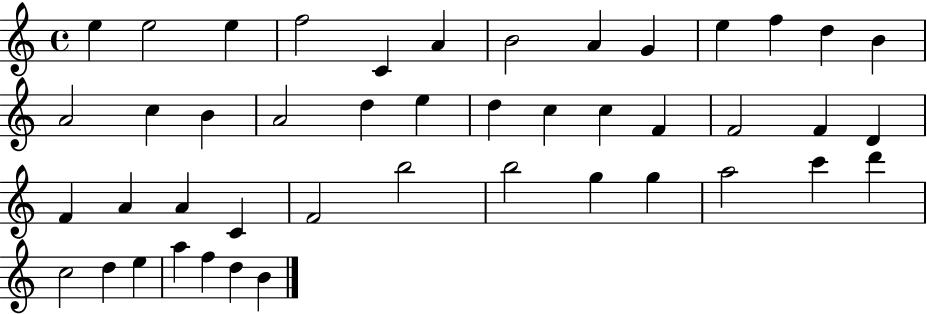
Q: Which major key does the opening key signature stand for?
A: C major